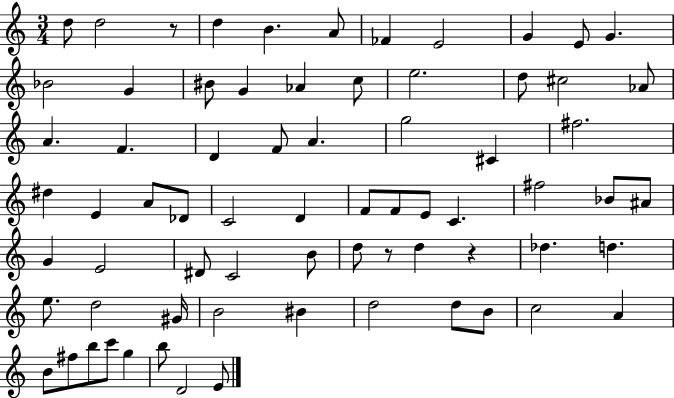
D5/e D5/h R/e D5/q B4/q. A4/e Fb4/q E4/h G4/q E4/e G4/q. Bb4/h G4/q B#4/e G4/q Ab4/q C5/e E5/h. D5/e C#5/h Ab4/e A4/q. F4/q. D4/q F4/e A4/q. G5/h C#4/q F#5/h. D#5/q E4/q A4/e Db4/e C4/h D4/q F4/e F4/e E4/e C4/q. F#5/h Bb4/e A#4/e G4/q E4/h D#4/e C4/h B4/e D5/e R/e D5/q R/q Db5/q. D5/q. E5/e. D5/h G#4/s B4/h B#4/q D5/h D5/e B4/e C5/h A4/q B4/e F#5/e B5/e C6/e G5/q B5/e D4/h E4/e